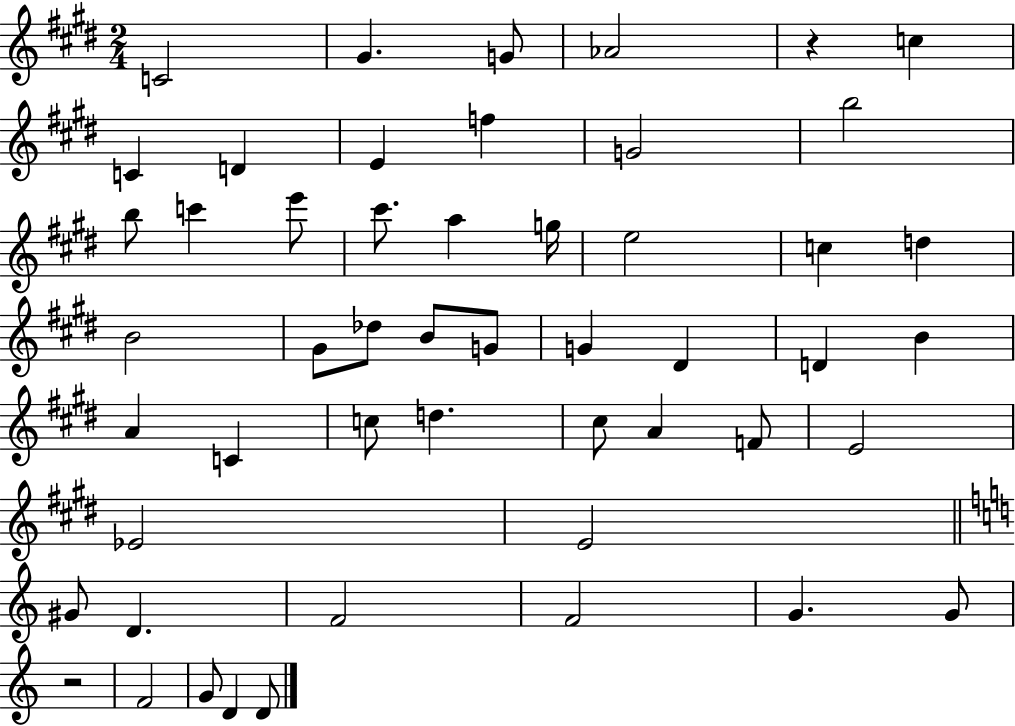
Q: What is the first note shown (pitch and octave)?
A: C4